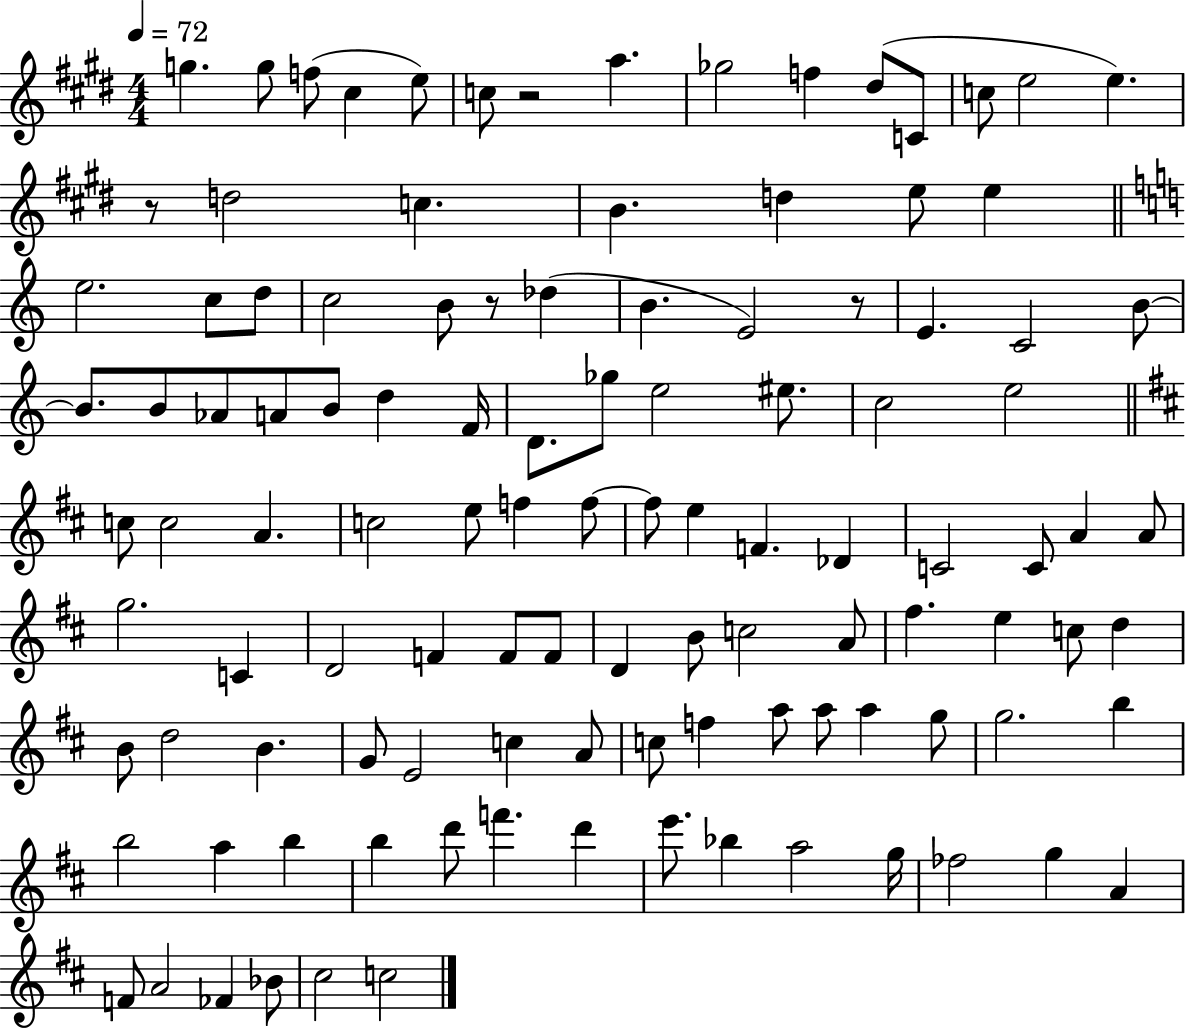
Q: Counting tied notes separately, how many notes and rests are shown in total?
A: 112